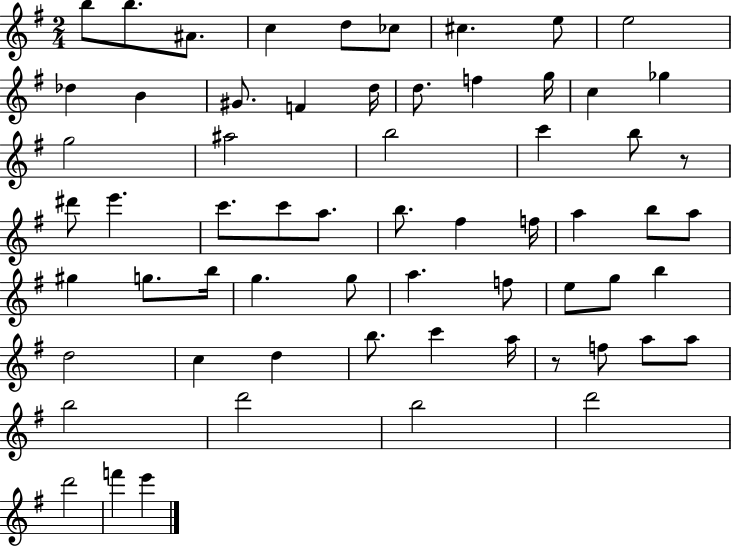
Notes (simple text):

B5/e B5/e. A#4/e. C5/q D5/e Cb5/e C#5/q. E5/e E5/h Db5/q B4/q G#4/e. F4/q D5/s D5/e. F5/q G5/s C5/q Gb5/q G5/h A#5/h B5/h C6/q B5/e R/e D#6/e E6/q. C6/e. C6/e A5/e. B5/e. F#5/q F5/s A5/q B5/e A5/e G#5/q G5/e. B5/s G5/q. G5/e A5/q. F5/e E5/e G5/e B5/q D5/h C5/q D5/q B5/e. C6/q A5/s R/e F5/e A5/e A5/e B5/h D6/h B5/h D6/h D6/h F6/q E6/q